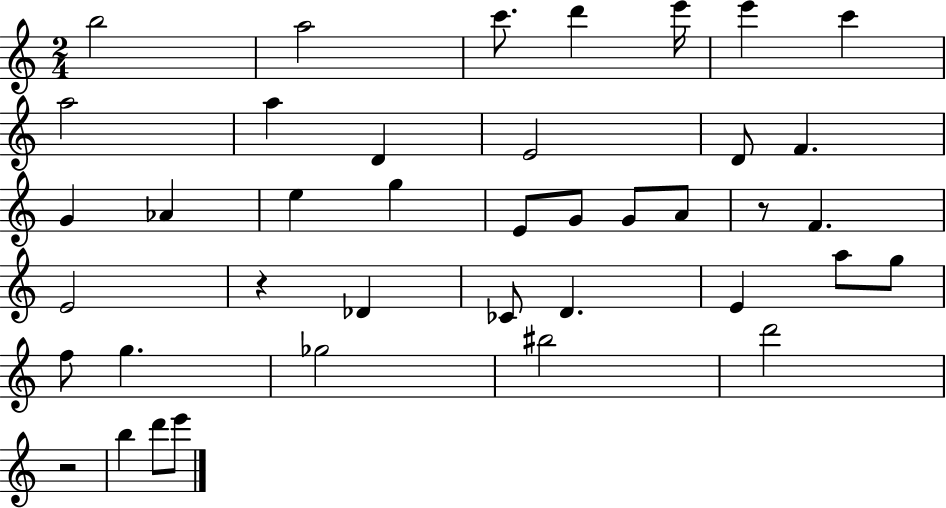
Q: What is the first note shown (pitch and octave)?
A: B5